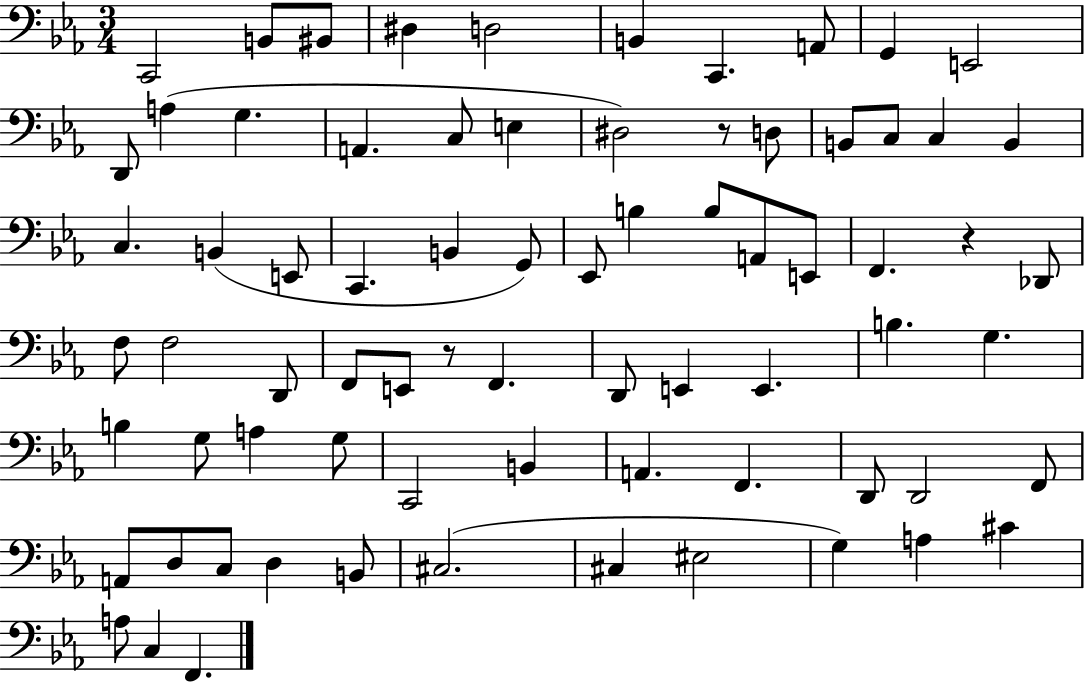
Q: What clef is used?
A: bass